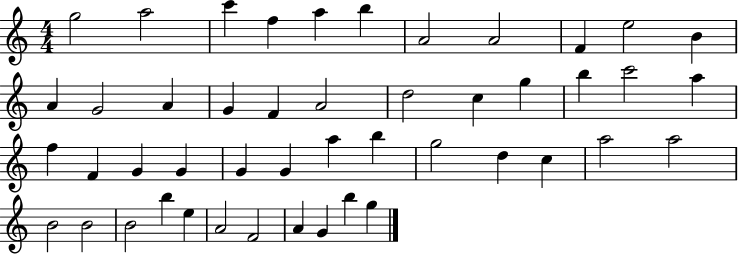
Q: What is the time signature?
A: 4/4